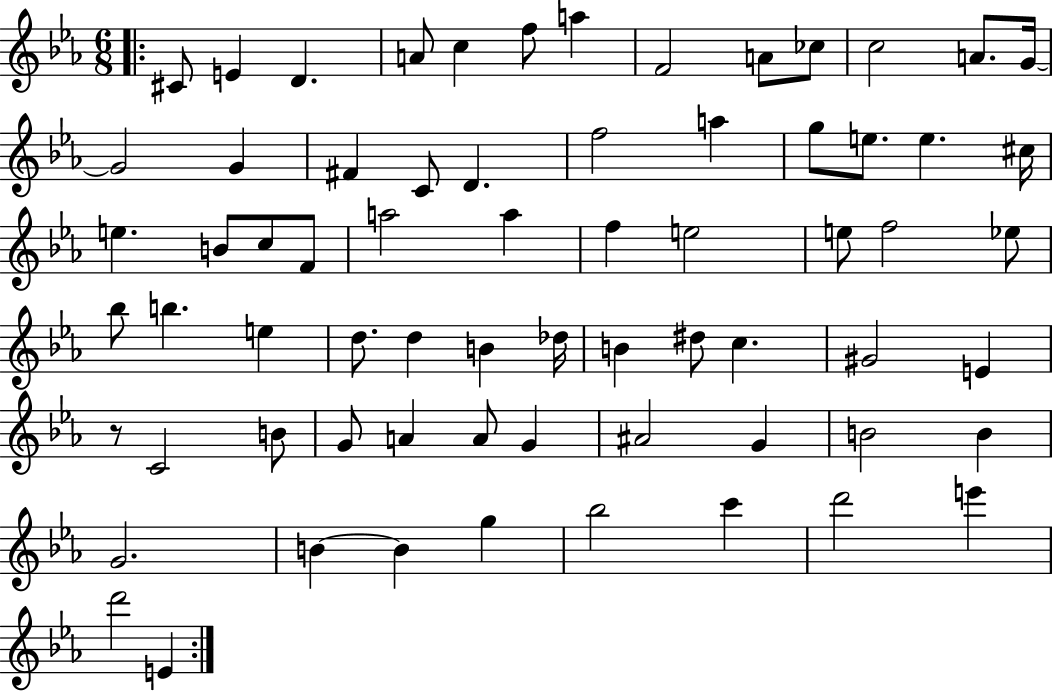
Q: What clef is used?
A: treble